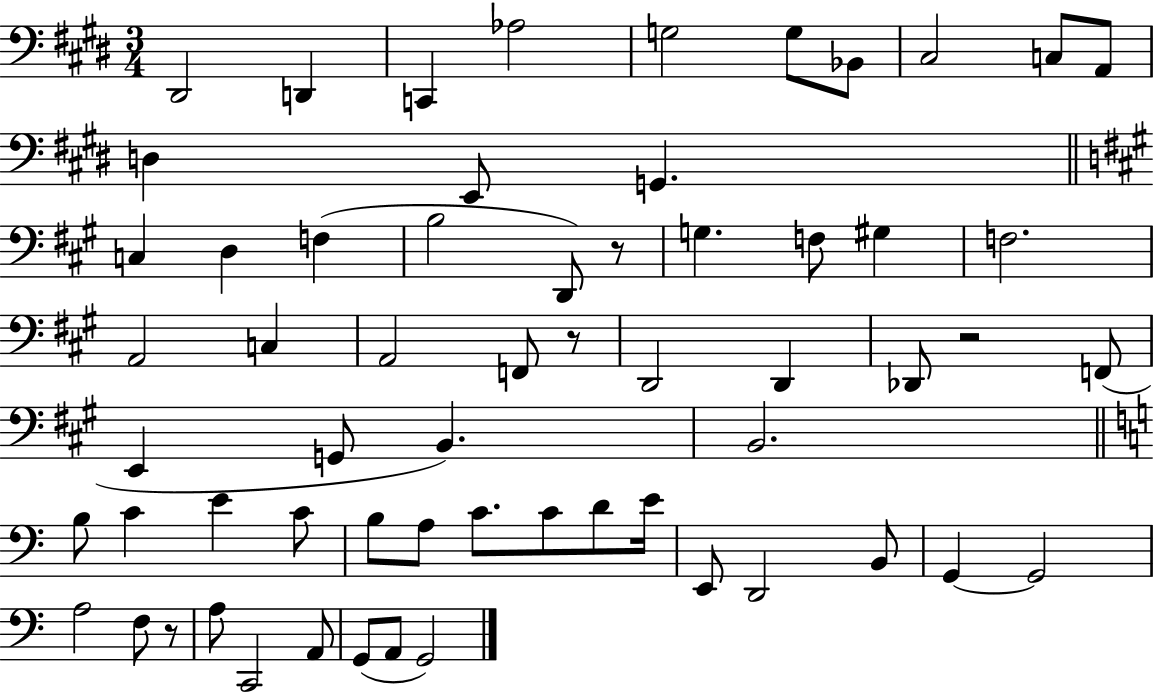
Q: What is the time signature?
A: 3/4